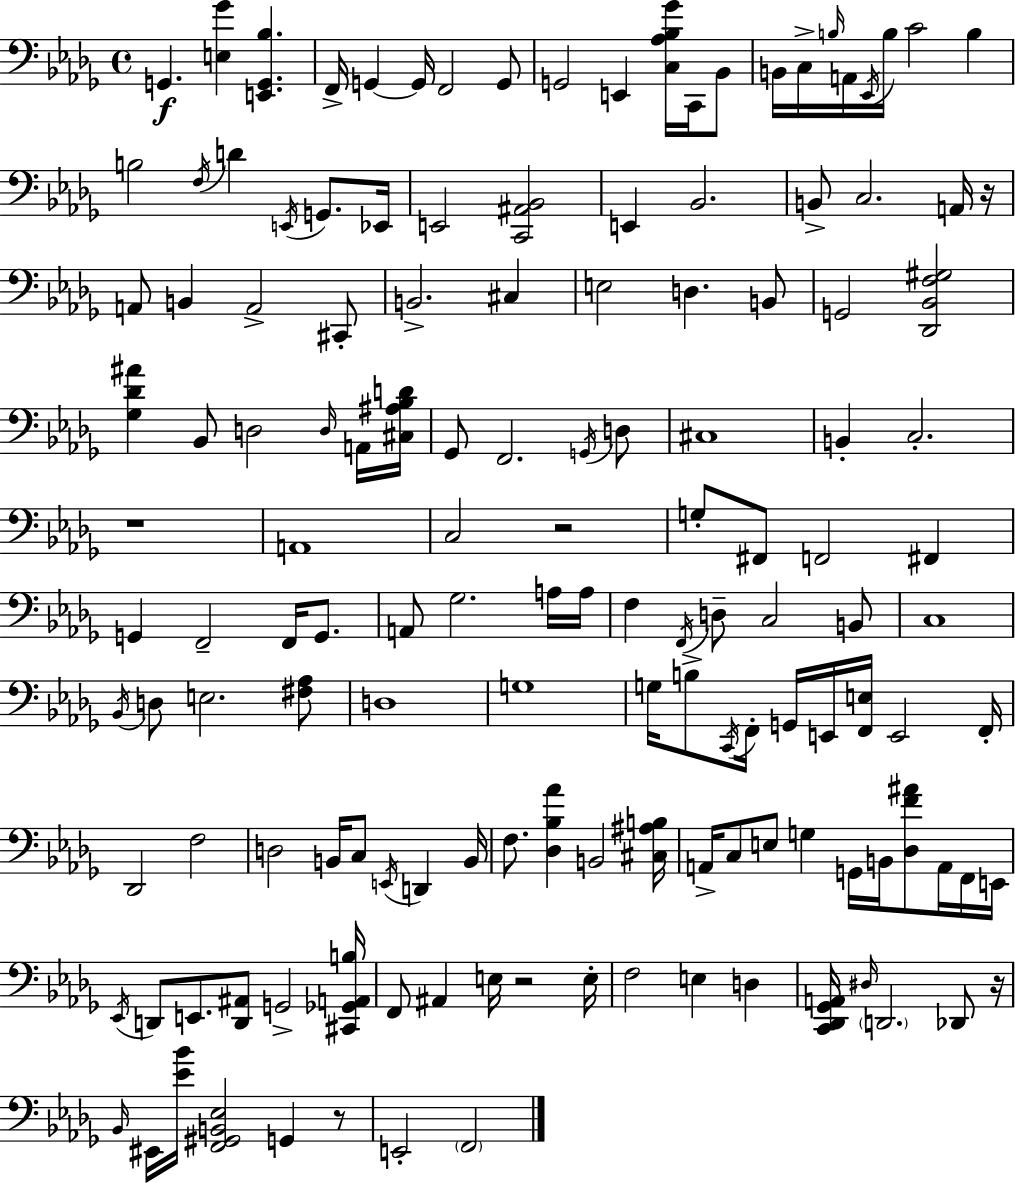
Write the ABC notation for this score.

X:1
T:
M:C
L:1/8
K:Bbm clef=bass
!f!=G,,3 [=E,_G]2 [=E,,=G,,B,]3 | !accent!F,,/2 =G,,2- =G,,/2 F,,4 =G,, | =G,,4 =E,,2 [C,A,B,_G]/2 C,,/2 B,, | =B,,/2 !accent!C,/2 {=B,/2} =A,,/2 {/E,,/2} =B,/2 C4 =B,2 |
=B,4 {/F,/2} =D2 {/=E,,/2} =G,,3/2 _E,,/2 | =E,,4 [C,,^A,,B,,]4 | =E,,2 B,,6 | !accent!=B,, C,6 =A,,/2 z/2 |
=A,, =B,,2 !accent!=A,,4 .^C,, | !accent!=B,,6 ^C,2 | =E,4 =D,3 =B,, | =G,,4 [D,,B,,F,^G,]4 |
[G,D^A]2 B,, =D,4 {=D,/2} =A,,/2 [^C,^A,B,=D]/2 | G,, F,,6 {/=G,,/2} =D, | ^C,8 | .=B,,2 .C,6 |
z8 | =A,,8 | C,4 z4 | .=G, ^F,, =F,,4 ^F,,2 |
=G,,2 !tenuto!F,,4 F,,/2 =G,,3/2 | =A,, G,6 =A,/2 =A,/2 | F,2 {/F,,/2} !tenuto!=D, C,4 =B,, | C,8 |
{/B,,/2} =D, =E,6 [^F,A,] | =D,8 | =G,8 | =G,/2 !accent!=B, {/C,,/2} .F,,/2 =G,,/2 =E,,/2 [F,,=E,]/2 =E,,4 .F,,/2 |
D,,4 F,4 | =D,4 =B,,/2 C, {/=E,,/2} =D,,2 =B,,/2 | F,3/2 [D,B,A]2 =B,,4 [^C,^A,=B,]/2 | !accent!=A,,/2 C, =E, =G,2 =G,,/2 =B,,/2 [D,F^A] =A,,/2 F,,/2 =E,,/2 |
{/E,,/2} =D,, =E,,3/2 [=D,,^A,,] !accent!=G,,4 [^C,,_G,,=A,,=B,]/2 | F,, ^A,,2 =E,/2 z4 .=E,/2 | F,4 =E,2 =D,2 | [C,,D,,G,,=A,,]/2 {^D,/2} =D,,6 _D,, z/2 |
{B,,/2} ^E,,/2 [_EB]/2 [F,,^G,,=B,,_E,]4 =G,,2 z | .=E,,4 F,,4 |]